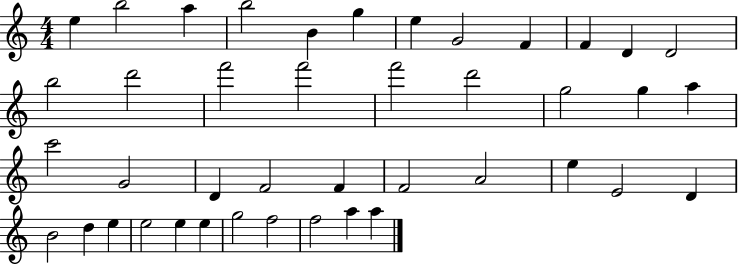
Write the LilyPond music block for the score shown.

{
  \clef treble
  \numericTimeSignature
  \time 4/4
  \key c \major
  e''4 b''2 a''4 | b''2 b'4 g''4 | e''4 g'2 f'4 | f'4 d'4 d'2 | \break b''2 d'''2 | f'''2 f'''2 | f'''2 d'''2 | g''2 g''4 a''4 | \break c'''2 g'2 | d'4 f'2 f'4 | f'2 a'2 | e''4 e'2 d'4 | \break b'2 d''4 e''4 | e''2 e''4 e''4 | g''2 f''2 | f''2 a''4 a''4 | \break \bar "|."
}